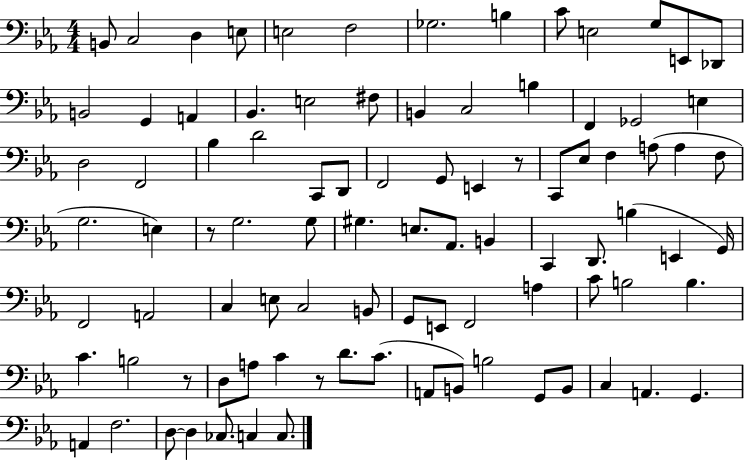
B2/e C3/h D3/q E3/e E3/h F3/h Gb3/h. B3/q C4/e E3/h G3/e E2/e Db2/e B2/h G2/q A2/q Bb2/q. E3/h F#3/e B2/q C3/h B3/q F2/q Gb2/h E3/q D3/h F2/h Bb3/q D4/h C2/e D2/e F2/h G2/e E2/q R/e C2/e Eb3/e F3/q A3/e A3/q F3/e G3/h. E3/q R/e G3/h. G3/e G#3/q. E3/e. Ab2/e. B2/q C2/q D2/e. B3/q E2/q G2/s F2/h A2/h C3/q E3/e C3/h B2/e G2/e E2/e F2/h A3/q C4/e B3/h B3/q. C4/q. B3/h R/e D3/e A3/e C4/q R/e D4/e. C4/e. A2/e B2/e B3/h G2/e B2/e C3/q A2/q. G2/q. A2/q F3/h. D3/e D3/q Cb3/e. C3/q C3/e.